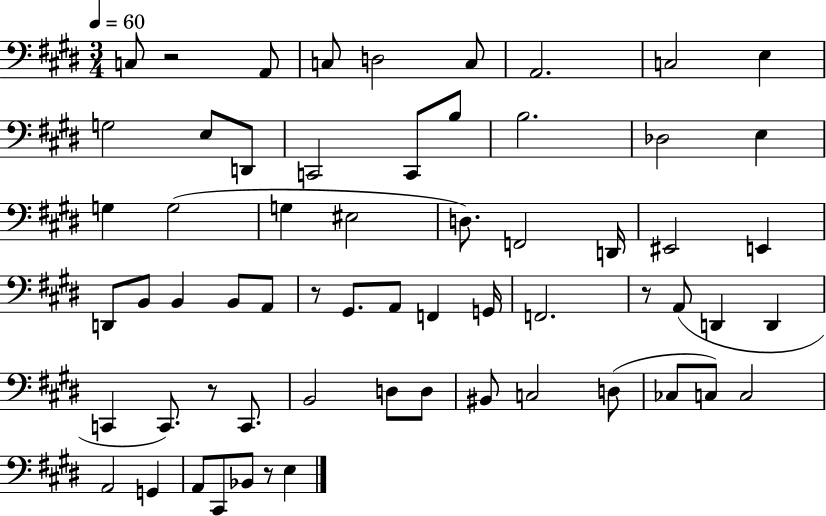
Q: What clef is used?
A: bass